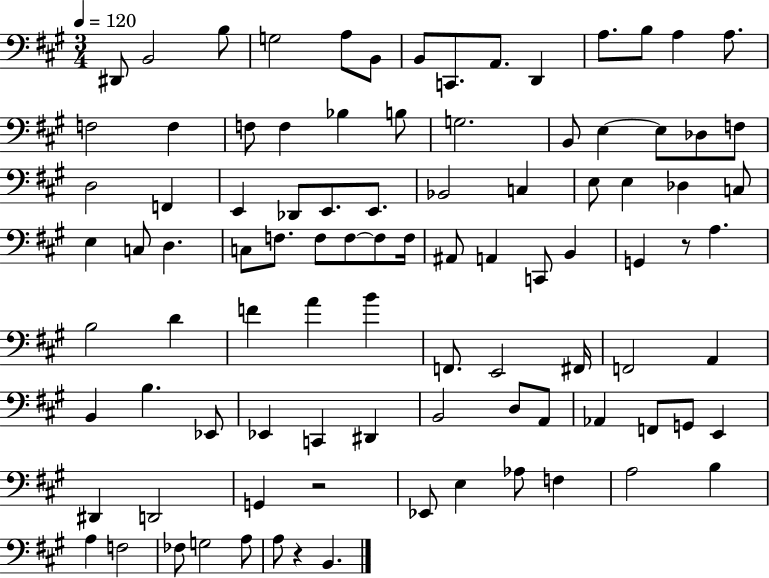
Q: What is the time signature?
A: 3/4